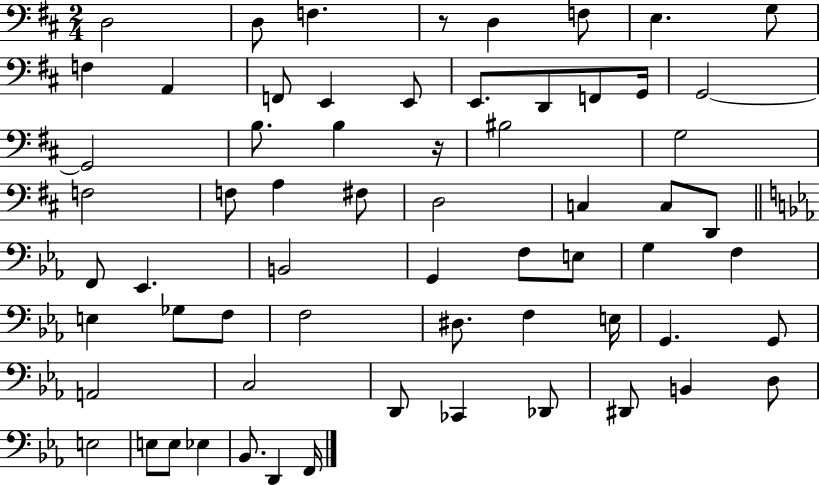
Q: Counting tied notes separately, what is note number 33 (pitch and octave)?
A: B2